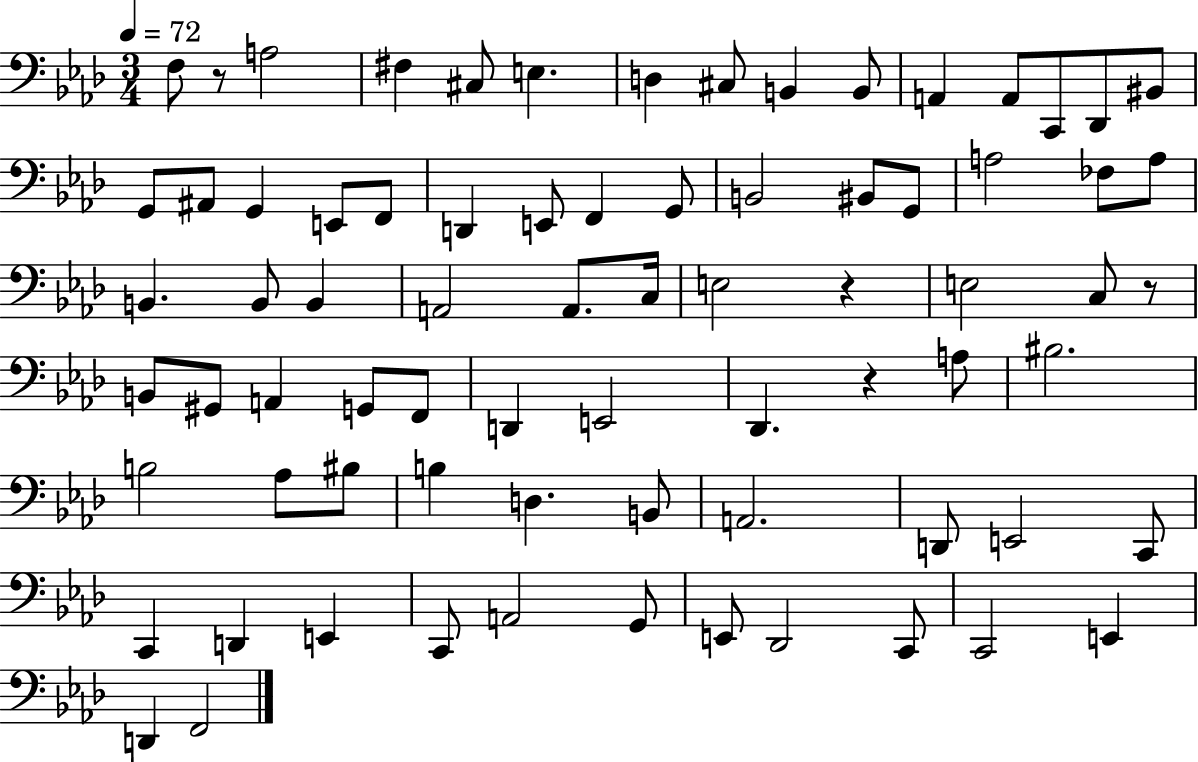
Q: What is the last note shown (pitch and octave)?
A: F2